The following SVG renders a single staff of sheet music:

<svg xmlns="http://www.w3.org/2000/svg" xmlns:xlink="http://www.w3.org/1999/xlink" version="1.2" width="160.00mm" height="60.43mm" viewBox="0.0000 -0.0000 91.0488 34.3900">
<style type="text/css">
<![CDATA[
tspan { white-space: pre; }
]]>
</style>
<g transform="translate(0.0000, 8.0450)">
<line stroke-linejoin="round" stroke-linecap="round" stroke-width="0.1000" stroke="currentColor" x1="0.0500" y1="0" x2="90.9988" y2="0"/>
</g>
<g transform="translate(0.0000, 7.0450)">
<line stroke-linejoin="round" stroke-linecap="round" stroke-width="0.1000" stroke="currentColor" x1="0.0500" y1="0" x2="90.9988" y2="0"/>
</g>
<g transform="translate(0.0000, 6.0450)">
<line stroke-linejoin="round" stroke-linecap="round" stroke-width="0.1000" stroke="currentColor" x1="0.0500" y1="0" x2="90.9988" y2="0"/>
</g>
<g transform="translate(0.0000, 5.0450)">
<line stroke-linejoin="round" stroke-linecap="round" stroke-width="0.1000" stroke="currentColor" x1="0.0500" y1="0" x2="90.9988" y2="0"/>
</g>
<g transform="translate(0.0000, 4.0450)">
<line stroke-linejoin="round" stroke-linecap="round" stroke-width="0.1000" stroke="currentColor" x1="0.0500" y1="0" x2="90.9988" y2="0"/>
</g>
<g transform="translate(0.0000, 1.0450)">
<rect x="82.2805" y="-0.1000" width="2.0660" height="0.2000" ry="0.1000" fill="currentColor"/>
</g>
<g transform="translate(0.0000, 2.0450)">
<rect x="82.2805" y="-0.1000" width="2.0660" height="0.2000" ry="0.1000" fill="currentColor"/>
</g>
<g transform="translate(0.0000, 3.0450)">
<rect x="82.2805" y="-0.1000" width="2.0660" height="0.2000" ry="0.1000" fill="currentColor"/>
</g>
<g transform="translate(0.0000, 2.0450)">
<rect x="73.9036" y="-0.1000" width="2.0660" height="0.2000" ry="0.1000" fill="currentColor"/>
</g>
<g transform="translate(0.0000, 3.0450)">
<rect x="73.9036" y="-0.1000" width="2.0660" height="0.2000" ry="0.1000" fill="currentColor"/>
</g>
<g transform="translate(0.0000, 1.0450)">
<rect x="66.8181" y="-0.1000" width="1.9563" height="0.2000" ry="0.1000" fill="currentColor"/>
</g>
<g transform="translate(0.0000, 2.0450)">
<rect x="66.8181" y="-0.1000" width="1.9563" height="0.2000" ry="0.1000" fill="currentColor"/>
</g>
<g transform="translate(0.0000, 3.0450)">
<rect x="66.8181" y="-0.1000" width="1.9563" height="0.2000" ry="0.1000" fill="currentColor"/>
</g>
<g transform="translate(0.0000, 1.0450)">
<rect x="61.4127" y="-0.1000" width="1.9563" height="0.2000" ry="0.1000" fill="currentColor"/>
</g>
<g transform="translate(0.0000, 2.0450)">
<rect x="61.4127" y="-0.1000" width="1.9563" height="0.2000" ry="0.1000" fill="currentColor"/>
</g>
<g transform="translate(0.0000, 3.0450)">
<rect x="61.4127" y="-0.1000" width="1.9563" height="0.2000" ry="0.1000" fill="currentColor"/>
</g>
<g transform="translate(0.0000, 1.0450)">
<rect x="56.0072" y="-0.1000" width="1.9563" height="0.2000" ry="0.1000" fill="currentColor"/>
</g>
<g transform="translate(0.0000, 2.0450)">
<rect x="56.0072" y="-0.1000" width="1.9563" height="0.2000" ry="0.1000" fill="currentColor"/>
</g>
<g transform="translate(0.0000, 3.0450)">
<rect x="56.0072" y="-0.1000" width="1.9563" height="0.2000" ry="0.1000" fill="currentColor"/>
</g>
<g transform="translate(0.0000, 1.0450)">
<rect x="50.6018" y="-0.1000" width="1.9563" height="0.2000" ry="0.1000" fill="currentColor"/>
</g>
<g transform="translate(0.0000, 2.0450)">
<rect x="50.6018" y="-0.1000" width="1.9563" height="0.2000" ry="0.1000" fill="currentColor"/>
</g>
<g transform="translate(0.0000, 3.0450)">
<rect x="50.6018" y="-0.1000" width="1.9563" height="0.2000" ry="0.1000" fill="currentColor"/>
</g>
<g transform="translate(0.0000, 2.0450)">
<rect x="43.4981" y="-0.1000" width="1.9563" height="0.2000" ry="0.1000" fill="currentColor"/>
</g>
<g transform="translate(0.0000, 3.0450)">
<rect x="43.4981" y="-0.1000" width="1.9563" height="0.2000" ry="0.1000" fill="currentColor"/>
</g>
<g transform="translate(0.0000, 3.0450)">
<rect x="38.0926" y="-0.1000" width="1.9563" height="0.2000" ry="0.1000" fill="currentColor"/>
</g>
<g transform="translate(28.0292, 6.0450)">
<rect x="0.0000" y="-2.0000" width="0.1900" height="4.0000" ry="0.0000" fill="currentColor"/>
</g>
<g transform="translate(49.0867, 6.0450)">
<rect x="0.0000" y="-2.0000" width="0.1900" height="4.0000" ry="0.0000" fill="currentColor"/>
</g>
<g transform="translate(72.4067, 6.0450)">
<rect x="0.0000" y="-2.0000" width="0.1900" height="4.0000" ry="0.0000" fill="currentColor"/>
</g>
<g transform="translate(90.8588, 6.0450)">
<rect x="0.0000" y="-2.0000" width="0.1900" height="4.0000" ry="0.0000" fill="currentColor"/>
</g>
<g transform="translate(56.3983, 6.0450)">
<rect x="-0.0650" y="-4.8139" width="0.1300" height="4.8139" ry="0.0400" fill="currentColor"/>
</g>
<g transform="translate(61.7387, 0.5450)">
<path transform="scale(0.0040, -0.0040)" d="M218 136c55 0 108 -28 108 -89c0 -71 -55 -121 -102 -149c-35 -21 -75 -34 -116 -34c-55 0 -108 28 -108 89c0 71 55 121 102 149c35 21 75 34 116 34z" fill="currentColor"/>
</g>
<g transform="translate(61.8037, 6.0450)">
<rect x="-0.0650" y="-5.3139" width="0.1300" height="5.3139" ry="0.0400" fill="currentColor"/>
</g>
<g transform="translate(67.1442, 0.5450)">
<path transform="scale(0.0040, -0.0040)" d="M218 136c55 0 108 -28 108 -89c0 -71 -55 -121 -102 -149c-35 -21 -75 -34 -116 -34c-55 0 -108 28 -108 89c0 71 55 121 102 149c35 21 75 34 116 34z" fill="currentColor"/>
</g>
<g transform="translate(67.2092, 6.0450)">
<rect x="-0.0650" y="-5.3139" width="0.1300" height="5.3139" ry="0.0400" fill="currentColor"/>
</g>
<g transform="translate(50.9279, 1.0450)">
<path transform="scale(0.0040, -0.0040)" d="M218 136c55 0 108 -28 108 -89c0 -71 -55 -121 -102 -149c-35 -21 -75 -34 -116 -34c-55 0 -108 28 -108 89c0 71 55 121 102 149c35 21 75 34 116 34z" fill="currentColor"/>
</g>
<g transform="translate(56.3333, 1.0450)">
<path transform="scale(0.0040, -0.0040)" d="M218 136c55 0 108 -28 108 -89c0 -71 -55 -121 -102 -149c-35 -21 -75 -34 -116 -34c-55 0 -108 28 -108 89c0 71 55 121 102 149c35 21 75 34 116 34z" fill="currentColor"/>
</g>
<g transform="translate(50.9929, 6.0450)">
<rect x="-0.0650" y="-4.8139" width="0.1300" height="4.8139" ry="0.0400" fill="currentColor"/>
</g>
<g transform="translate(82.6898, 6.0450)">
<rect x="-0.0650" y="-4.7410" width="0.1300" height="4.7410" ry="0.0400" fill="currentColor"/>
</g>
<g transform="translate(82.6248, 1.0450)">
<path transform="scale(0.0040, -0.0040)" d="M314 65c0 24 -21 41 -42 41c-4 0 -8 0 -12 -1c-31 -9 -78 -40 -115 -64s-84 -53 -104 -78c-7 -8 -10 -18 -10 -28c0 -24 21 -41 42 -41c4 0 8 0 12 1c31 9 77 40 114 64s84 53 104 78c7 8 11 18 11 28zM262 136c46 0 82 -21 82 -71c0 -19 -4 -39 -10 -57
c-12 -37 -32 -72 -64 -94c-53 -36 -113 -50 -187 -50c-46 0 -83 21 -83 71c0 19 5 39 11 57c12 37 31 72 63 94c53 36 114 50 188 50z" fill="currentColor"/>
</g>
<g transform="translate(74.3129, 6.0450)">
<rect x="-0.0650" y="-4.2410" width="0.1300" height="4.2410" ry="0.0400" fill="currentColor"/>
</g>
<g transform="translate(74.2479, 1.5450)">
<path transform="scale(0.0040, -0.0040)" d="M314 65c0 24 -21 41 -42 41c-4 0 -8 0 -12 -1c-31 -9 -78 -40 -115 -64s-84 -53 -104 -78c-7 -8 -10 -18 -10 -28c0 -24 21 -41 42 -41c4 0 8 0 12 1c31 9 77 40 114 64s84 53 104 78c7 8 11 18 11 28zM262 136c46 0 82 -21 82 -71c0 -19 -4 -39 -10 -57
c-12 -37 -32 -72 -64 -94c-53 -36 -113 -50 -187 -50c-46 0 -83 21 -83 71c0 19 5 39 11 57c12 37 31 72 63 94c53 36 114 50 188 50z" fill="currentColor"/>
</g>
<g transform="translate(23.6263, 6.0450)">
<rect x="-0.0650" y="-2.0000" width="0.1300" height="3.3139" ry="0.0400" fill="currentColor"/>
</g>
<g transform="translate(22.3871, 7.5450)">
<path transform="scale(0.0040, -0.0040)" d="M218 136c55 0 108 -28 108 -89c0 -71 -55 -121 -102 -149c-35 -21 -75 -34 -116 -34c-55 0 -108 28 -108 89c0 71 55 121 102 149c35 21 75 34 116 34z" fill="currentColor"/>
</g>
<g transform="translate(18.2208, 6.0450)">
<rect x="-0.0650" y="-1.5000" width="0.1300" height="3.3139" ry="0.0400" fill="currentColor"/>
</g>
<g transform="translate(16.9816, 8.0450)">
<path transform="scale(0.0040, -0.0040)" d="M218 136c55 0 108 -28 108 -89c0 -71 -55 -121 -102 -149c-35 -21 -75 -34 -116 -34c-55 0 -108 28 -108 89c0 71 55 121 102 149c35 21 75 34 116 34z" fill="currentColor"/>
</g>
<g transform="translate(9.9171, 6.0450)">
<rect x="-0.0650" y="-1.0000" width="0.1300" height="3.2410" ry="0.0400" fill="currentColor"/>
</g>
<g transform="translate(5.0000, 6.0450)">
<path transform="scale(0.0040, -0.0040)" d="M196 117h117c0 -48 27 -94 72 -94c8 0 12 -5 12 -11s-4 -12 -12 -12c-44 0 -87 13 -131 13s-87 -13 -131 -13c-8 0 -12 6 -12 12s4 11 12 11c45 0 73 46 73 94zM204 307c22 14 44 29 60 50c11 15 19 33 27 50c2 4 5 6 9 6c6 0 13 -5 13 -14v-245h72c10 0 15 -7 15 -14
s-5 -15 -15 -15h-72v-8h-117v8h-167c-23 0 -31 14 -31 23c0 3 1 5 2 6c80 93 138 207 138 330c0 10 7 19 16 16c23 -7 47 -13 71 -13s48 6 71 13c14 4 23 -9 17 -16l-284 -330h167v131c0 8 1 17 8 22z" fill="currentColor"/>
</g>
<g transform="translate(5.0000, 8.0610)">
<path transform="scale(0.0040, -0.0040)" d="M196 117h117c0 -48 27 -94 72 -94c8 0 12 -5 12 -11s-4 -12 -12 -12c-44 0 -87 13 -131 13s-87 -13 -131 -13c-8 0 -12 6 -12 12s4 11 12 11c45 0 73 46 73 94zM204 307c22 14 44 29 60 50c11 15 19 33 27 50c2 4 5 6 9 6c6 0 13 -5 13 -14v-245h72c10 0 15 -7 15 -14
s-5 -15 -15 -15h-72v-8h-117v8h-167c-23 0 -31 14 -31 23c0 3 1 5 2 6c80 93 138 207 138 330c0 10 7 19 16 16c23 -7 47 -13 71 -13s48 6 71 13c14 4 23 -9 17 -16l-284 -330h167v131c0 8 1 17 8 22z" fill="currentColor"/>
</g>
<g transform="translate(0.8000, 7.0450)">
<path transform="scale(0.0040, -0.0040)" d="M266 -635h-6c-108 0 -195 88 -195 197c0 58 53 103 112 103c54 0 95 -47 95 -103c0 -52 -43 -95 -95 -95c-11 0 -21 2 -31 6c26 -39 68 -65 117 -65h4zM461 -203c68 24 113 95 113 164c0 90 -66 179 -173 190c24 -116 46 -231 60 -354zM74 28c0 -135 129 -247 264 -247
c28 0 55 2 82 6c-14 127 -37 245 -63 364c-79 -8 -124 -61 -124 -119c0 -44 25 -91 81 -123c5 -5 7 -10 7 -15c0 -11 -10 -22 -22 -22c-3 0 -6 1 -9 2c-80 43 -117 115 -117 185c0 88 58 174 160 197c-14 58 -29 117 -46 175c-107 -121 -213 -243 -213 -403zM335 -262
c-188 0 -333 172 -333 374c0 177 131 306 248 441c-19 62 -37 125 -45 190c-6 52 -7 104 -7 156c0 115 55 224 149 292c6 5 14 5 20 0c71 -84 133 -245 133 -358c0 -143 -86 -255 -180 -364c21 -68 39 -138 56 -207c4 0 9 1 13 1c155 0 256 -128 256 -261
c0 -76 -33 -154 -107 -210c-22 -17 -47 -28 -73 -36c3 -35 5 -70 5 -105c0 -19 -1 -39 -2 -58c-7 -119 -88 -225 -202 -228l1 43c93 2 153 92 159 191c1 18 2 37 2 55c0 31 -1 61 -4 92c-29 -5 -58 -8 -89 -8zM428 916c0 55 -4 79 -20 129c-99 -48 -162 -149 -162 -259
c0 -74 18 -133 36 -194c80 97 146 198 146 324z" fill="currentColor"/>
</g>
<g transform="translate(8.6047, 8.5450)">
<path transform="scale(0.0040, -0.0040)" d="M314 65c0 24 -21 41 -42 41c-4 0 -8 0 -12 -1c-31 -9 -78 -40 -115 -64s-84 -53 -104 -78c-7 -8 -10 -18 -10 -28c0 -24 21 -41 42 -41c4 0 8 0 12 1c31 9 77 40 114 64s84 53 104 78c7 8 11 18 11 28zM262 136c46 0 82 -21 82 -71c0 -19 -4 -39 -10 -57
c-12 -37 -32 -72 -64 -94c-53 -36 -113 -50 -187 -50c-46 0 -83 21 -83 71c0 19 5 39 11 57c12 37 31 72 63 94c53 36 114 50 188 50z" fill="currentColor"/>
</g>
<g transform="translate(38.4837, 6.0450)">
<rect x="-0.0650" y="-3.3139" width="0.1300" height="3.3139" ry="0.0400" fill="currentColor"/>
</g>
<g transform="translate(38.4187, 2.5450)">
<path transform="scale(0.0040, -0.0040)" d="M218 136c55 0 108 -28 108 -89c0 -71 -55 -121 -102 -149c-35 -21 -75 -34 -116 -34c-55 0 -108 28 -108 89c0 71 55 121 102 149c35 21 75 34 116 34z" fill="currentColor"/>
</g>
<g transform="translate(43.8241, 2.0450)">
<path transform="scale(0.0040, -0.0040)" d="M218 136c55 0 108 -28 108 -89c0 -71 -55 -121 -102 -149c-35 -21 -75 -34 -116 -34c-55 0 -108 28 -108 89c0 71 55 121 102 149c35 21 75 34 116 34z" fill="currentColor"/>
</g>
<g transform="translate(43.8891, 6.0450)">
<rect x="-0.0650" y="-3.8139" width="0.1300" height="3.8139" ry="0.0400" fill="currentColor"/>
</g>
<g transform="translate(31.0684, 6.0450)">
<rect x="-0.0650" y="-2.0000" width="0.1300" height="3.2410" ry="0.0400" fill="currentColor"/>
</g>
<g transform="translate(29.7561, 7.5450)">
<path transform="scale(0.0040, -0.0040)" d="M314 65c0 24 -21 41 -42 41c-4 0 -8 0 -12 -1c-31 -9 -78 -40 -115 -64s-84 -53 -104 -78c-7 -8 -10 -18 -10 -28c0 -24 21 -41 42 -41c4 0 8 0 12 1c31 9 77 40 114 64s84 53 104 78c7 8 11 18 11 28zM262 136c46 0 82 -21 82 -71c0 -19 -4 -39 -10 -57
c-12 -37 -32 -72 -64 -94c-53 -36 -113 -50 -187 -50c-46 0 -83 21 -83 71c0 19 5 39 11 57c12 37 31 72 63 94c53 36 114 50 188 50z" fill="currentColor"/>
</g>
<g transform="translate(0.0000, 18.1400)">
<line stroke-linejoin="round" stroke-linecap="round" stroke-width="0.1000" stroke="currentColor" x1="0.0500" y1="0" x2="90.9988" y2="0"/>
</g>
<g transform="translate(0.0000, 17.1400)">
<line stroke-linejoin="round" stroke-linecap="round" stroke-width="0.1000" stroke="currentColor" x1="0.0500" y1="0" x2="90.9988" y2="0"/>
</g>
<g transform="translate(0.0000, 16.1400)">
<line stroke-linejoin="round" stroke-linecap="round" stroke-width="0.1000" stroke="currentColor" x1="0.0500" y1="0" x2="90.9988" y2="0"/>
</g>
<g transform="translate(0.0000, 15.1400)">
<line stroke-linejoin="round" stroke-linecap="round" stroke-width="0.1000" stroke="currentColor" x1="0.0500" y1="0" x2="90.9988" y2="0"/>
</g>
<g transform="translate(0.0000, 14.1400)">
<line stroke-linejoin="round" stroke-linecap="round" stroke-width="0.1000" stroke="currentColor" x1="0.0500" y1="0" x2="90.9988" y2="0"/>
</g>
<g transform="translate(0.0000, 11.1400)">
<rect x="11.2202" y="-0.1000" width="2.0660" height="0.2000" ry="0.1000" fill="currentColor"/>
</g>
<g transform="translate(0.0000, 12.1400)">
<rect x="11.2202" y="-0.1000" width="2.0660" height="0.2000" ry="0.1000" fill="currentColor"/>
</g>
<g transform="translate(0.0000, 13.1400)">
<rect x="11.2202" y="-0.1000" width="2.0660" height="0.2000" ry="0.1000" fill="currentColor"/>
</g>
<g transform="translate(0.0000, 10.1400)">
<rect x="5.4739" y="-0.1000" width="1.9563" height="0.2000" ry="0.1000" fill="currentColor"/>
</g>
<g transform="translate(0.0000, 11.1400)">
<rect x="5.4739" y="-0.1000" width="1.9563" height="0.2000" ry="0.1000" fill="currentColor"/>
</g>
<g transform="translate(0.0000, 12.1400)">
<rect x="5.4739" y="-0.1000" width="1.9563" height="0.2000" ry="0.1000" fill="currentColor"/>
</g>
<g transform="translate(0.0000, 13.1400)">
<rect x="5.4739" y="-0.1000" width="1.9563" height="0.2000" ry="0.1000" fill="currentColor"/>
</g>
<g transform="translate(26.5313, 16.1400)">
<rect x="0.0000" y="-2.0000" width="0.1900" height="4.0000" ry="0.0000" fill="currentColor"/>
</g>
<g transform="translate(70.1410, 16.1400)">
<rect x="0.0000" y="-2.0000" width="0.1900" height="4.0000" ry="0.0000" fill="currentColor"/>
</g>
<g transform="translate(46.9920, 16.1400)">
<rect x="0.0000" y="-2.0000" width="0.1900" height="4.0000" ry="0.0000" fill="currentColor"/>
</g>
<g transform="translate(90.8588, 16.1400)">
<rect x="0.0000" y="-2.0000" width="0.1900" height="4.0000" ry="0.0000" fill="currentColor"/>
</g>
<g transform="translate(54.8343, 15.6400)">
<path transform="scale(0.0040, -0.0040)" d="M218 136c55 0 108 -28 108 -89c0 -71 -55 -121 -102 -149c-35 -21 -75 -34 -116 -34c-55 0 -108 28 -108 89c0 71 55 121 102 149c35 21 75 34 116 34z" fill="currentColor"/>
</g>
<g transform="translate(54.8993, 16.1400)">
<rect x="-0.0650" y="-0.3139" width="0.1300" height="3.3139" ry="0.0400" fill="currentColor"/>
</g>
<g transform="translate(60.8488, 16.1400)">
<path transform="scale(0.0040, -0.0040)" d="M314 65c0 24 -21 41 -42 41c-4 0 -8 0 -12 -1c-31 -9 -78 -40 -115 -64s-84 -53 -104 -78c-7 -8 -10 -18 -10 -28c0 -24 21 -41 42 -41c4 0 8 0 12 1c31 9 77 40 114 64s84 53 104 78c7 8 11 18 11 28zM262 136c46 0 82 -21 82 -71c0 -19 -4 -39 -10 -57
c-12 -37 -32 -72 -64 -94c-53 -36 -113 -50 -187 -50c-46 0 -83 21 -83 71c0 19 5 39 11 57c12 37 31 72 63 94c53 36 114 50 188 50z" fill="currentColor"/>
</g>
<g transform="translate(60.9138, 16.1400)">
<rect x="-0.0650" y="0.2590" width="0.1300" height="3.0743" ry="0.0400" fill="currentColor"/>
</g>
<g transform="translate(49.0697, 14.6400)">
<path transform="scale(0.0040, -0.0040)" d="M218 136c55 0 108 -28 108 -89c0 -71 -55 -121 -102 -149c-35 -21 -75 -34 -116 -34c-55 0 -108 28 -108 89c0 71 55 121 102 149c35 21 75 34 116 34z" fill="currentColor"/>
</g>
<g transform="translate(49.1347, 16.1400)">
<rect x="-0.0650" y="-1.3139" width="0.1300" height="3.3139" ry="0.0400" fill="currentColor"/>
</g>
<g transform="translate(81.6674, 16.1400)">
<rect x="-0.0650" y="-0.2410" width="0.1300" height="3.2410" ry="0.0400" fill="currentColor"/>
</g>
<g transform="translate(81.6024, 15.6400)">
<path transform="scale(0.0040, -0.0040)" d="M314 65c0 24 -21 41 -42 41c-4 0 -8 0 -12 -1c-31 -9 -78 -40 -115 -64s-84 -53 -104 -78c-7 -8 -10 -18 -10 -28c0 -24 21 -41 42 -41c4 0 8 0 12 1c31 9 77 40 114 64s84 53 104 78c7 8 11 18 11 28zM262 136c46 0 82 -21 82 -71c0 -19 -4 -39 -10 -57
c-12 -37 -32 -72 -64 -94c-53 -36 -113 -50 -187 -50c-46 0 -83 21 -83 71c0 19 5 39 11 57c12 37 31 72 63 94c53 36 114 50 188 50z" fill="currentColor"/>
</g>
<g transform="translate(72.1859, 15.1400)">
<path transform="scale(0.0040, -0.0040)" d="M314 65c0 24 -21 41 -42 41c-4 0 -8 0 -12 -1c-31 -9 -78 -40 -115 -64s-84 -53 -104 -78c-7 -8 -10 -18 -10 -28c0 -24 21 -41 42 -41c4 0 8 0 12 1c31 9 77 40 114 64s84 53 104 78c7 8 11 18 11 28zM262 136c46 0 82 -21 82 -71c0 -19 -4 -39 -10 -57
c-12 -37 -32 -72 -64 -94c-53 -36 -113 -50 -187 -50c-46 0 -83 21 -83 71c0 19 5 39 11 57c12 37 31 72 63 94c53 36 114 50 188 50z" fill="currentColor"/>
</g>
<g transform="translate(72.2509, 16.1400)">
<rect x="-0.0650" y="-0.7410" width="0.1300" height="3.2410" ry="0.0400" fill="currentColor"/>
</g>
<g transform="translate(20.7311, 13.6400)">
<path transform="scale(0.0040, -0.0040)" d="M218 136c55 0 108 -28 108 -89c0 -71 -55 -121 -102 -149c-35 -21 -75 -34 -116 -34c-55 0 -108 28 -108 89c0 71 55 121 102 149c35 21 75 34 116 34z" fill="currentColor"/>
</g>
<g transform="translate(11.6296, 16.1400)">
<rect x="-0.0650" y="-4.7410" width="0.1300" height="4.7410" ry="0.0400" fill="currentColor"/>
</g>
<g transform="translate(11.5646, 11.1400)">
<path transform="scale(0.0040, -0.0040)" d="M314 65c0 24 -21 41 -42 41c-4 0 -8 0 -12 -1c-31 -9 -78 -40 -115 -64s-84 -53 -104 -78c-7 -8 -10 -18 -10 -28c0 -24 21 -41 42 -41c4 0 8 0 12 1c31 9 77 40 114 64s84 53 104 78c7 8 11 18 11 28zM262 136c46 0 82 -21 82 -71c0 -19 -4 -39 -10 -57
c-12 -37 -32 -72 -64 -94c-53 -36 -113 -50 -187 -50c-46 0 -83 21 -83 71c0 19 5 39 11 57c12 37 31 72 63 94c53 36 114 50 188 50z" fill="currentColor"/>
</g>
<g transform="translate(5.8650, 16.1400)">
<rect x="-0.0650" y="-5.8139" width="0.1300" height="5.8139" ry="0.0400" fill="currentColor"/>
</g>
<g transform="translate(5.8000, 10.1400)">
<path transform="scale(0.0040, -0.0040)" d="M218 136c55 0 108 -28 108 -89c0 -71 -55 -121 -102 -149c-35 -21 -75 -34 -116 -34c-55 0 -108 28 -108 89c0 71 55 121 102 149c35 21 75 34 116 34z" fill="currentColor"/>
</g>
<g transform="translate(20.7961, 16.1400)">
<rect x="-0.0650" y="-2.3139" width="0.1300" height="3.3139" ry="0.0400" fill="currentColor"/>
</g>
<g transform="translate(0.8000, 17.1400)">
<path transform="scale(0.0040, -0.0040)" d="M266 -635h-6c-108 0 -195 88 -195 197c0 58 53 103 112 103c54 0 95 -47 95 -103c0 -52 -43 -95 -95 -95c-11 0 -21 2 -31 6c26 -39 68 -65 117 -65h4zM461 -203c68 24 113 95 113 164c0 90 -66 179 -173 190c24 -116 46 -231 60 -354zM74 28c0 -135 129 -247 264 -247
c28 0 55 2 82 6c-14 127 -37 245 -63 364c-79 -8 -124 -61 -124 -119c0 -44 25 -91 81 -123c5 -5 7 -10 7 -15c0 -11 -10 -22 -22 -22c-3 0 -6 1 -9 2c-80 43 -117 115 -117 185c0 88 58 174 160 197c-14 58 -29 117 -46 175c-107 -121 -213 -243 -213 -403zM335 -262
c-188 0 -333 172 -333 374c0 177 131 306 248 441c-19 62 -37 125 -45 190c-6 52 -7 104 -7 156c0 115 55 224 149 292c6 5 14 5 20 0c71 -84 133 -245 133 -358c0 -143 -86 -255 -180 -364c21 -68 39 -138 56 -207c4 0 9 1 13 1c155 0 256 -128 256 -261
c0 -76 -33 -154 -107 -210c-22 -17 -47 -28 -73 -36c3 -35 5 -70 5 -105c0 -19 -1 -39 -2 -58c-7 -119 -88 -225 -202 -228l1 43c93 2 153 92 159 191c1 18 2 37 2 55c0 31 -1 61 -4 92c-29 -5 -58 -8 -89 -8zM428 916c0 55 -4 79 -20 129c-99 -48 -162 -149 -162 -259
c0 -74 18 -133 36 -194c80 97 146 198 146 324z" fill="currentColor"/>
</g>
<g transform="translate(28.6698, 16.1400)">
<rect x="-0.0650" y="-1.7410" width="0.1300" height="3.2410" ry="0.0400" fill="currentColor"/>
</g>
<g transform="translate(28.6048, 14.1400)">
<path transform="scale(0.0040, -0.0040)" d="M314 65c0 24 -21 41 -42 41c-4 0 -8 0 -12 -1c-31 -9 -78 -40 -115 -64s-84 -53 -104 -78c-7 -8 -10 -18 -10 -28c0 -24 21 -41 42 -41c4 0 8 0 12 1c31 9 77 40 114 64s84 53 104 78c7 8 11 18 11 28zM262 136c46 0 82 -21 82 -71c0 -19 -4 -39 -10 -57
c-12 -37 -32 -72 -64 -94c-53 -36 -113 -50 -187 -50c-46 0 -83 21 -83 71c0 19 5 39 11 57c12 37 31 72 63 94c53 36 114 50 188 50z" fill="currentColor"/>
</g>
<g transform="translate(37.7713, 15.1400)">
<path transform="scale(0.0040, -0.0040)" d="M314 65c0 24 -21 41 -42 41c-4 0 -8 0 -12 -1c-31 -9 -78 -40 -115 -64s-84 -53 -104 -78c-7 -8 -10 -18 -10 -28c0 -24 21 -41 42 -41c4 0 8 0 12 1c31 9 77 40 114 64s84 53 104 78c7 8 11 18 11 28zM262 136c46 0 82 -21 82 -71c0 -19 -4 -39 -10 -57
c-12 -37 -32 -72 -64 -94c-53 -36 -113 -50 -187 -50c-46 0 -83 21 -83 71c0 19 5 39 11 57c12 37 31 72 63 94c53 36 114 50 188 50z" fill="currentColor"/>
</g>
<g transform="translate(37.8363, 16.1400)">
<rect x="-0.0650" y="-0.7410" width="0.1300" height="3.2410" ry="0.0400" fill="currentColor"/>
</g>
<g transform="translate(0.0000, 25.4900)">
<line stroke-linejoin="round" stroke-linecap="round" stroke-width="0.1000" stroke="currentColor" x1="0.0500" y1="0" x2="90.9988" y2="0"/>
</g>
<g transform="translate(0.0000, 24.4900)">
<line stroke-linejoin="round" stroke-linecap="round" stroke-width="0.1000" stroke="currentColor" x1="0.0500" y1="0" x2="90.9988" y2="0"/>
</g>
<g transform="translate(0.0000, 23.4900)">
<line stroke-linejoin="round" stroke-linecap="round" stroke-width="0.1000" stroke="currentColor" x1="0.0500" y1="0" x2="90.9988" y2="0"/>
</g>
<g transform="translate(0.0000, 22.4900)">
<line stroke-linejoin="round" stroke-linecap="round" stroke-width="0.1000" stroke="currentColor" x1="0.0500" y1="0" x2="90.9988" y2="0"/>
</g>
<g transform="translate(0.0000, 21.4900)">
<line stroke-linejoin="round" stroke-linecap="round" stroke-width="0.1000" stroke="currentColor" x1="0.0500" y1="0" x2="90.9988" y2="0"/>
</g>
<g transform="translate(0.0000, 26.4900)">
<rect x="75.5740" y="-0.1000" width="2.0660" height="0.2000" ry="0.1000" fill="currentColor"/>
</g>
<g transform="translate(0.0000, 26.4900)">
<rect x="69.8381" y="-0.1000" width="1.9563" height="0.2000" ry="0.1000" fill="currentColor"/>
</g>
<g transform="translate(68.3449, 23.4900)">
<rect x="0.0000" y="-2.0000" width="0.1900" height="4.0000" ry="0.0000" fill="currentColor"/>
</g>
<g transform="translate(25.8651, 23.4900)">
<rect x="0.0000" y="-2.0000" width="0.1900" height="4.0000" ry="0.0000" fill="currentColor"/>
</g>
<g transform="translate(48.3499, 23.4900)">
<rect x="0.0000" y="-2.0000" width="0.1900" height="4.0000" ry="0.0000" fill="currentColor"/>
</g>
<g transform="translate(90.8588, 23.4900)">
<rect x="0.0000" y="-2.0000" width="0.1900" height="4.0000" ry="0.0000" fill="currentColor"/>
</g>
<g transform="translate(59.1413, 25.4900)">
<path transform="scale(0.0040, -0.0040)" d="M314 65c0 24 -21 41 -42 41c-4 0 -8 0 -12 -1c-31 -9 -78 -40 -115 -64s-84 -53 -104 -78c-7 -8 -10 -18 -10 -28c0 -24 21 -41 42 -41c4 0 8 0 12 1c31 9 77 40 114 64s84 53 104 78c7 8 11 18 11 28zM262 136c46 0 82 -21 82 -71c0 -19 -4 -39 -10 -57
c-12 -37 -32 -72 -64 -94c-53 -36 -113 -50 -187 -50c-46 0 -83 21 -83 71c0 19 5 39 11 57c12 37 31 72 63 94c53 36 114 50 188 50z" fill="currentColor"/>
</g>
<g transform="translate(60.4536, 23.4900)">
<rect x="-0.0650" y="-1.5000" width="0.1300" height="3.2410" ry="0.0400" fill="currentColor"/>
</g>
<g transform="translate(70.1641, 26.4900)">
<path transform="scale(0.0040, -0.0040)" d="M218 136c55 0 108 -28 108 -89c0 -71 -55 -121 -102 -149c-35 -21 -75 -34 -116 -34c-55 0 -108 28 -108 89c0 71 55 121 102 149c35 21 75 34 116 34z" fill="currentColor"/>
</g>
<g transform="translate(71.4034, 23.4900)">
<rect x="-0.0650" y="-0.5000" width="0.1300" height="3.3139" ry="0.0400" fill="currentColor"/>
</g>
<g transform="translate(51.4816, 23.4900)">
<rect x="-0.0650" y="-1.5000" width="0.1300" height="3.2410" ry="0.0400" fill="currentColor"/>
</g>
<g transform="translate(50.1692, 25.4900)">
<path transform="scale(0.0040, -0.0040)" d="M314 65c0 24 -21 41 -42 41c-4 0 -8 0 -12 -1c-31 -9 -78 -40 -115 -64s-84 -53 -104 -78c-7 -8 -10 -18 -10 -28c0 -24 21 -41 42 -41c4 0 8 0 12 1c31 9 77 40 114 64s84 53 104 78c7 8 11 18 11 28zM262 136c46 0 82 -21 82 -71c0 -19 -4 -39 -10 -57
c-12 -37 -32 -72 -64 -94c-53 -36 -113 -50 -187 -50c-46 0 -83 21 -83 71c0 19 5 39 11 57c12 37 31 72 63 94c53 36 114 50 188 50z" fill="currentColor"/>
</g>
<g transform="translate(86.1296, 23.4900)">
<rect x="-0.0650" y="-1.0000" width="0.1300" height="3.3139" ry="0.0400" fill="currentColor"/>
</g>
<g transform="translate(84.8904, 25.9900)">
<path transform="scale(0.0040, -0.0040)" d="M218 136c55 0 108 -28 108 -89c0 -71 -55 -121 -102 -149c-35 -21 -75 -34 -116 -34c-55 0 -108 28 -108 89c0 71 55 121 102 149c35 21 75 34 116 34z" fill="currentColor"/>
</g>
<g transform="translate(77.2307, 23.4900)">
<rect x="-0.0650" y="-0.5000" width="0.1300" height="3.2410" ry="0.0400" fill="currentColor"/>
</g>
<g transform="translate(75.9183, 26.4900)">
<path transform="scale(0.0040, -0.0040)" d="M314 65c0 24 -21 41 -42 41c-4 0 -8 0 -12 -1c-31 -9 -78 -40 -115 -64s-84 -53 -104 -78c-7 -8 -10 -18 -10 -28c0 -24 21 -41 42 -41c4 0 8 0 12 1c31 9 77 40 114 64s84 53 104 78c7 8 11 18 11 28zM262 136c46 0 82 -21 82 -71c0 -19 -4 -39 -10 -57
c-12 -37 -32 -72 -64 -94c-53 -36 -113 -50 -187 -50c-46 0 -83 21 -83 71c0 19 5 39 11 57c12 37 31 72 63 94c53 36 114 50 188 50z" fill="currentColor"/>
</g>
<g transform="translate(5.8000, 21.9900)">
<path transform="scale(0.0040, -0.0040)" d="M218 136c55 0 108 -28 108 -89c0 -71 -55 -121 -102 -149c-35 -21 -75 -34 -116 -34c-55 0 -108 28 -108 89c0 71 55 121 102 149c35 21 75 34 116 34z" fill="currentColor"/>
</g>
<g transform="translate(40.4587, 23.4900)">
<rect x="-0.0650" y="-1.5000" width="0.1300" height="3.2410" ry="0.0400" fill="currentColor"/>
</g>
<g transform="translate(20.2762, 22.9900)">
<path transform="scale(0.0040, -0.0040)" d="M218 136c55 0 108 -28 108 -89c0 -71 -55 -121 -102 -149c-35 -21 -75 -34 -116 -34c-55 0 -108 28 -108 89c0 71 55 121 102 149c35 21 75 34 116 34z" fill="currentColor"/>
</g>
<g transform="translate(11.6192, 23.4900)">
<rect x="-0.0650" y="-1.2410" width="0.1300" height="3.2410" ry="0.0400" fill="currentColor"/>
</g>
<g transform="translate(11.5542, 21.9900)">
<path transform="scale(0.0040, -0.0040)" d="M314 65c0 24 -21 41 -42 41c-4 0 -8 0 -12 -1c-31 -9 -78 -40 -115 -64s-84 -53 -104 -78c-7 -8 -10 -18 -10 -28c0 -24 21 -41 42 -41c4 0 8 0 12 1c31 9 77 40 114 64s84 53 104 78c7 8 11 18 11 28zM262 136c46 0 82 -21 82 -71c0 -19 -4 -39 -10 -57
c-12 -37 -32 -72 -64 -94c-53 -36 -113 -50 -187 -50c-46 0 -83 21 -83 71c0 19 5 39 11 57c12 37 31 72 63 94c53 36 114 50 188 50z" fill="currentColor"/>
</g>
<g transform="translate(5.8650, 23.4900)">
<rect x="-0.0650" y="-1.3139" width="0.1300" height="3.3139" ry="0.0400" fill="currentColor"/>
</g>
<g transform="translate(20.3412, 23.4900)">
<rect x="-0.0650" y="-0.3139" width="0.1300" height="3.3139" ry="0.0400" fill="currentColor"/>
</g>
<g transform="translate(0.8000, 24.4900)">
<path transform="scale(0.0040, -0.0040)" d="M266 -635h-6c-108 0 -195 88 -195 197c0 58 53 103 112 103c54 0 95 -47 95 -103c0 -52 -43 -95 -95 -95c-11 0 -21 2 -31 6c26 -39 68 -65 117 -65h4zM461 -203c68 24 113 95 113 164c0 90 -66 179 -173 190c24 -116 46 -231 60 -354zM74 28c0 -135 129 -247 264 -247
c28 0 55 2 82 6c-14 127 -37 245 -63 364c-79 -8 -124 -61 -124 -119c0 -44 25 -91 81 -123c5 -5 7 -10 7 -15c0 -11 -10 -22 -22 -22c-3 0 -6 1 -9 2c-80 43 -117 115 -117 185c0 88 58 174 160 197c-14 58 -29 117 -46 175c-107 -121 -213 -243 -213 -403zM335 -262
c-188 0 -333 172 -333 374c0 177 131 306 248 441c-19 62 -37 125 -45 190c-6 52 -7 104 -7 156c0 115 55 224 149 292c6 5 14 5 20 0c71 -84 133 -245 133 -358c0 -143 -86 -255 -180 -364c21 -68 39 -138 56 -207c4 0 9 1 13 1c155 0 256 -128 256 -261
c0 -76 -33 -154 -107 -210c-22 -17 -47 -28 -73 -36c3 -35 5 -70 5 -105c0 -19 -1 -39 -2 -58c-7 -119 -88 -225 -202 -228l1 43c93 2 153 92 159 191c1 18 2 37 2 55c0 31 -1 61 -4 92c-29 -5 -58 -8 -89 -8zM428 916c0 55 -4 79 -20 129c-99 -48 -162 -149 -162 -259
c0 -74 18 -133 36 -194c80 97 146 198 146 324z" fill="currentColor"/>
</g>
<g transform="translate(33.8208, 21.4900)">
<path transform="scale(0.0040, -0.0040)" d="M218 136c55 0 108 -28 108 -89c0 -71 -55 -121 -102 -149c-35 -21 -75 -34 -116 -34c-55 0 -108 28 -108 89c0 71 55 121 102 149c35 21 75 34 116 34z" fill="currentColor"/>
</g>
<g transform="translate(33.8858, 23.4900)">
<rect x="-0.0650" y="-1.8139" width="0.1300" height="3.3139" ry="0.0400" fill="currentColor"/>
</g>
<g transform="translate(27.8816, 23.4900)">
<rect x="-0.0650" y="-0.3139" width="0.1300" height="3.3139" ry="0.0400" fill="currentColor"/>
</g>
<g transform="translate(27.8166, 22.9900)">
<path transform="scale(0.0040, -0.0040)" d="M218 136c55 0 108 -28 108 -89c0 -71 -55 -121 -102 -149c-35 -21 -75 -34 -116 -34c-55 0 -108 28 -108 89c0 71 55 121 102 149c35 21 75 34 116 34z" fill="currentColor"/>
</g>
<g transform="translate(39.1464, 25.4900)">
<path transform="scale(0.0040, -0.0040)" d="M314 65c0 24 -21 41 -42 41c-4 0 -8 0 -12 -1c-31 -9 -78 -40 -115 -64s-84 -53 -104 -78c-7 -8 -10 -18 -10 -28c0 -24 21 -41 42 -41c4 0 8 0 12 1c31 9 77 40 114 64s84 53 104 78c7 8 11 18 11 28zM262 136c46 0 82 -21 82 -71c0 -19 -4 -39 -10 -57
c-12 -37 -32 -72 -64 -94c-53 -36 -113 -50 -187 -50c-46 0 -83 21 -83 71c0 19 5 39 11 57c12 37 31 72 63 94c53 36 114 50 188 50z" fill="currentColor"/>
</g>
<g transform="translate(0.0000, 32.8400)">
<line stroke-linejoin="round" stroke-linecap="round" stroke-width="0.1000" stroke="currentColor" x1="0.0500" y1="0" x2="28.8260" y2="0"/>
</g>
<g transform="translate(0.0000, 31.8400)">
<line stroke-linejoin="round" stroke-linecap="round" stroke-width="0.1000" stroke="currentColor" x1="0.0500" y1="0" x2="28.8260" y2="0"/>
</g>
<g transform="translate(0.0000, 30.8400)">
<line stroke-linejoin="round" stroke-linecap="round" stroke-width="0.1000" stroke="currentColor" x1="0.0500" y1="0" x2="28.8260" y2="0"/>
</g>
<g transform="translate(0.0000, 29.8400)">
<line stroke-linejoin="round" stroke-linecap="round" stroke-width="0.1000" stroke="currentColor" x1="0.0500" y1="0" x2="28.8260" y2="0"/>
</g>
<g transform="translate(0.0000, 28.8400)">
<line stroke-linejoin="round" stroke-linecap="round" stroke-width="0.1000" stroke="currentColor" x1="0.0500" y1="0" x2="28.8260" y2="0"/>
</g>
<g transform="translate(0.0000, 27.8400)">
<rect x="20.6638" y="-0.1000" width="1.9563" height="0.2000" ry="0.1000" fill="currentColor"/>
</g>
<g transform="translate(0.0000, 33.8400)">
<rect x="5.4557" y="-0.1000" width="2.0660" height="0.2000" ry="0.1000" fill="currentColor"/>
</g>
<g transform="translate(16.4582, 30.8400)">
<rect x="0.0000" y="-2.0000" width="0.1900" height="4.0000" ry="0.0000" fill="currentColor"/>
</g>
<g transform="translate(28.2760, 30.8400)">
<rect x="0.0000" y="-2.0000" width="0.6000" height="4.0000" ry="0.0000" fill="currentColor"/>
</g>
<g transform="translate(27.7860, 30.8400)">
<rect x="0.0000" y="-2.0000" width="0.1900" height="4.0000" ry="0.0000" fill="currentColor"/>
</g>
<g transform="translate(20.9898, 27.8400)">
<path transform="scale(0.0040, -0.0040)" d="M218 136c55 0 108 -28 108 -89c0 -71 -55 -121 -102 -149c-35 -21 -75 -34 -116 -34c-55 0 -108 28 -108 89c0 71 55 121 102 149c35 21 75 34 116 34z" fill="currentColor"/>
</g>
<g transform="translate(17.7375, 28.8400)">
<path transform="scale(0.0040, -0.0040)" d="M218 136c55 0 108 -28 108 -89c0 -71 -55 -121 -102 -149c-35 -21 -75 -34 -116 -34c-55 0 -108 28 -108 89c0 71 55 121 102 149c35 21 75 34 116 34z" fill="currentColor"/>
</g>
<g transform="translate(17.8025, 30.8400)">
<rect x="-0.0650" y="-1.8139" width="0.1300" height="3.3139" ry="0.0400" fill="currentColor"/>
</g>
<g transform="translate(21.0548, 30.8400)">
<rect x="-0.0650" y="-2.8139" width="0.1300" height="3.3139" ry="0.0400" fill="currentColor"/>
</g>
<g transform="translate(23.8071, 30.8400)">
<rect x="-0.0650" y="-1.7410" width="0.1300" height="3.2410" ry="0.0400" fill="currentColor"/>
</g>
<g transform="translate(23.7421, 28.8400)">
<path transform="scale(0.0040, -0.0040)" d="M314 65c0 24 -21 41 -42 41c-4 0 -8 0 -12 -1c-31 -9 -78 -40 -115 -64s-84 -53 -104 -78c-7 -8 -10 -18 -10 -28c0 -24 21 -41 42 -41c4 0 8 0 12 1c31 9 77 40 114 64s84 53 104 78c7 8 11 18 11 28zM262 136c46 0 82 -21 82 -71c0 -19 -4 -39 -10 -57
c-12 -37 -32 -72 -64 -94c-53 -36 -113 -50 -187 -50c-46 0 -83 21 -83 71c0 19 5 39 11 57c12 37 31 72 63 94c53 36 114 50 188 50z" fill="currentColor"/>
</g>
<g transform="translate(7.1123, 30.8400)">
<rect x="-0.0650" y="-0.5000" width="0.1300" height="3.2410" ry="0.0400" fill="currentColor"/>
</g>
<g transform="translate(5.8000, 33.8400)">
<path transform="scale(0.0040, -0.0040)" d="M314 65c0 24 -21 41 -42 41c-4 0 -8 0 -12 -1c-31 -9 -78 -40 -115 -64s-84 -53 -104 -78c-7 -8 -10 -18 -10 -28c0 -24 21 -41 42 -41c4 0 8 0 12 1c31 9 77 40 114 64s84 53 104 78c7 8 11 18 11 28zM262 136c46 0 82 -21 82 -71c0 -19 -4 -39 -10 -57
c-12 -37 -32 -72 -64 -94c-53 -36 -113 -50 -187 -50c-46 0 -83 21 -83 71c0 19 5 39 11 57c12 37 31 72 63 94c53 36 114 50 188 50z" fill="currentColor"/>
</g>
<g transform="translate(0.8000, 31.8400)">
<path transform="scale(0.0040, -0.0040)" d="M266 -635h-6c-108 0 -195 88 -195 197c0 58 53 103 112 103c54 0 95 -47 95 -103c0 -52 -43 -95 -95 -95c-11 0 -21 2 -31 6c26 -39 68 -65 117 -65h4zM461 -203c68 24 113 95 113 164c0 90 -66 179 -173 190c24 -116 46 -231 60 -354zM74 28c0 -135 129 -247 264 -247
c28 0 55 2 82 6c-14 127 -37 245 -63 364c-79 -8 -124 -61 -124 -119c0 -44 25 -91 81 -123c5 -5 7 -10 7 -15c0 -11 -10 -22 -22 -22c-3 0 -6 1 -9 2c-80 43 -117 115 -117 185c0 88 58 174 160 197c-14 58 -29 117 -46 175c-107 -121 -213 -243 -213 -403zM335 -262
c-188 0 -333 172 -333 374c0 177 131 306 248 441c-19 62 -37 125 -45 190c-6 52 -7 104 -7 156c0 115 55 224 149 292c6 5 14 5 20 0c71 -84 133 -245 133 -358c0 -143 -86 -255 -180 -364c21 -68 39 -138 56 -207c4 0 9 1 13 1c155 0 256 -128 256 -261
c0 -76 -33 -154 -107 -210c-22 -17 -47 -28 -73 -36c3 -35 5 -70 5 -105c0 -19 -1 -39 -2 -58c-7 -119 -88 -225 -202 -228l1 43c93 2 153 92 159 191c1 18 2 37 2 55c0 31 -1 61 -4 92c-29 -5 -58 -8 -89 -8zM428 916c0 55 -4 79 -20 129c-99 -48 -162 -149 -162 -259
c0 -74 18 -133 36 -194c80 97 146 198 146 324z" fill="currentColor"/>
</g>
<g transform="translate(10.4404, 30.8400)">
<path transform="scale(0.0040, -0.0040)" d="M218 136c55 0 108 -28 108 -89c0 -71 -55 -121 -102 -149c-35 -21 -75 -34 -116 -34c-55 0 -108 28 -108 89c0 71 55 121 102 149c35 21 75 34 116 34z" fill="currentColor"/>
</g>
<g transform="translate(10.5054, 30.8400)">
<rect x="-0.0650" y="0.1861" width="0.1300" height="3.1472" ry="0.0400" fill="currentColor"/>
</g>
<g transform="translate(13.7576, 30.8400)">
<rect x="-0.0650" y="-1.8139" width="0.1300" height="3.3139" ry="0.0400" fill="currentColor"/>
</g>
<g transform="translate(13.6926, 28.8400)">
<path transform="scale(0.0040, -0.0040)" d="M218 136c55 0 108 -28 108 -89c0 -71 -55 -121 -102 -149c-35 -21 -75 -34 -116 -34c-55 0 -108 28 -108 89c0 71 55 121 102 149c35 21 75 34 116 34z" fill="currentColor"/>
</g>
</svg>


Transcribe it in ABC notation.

X:1
T:
M:4/4
L:1/8
K:C
D4 E2 F2 | F4 b2 c'2 | e'2 e'2 f'2 f'2 | d'4 e'4 |
g'2 e'4 g2 | f4 d4 | e2 c2 B4 | d4 c4 |
e2 e4 c2 | c2 f2 E4 | E4 E4 | C2 C4 D2 |
C4 B2 f2 | f2 a2 f4 |]